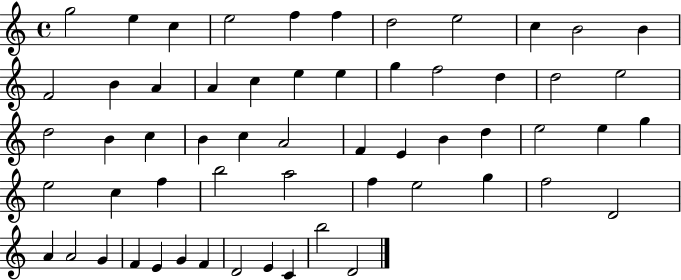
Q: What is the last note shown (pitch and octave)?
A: D4